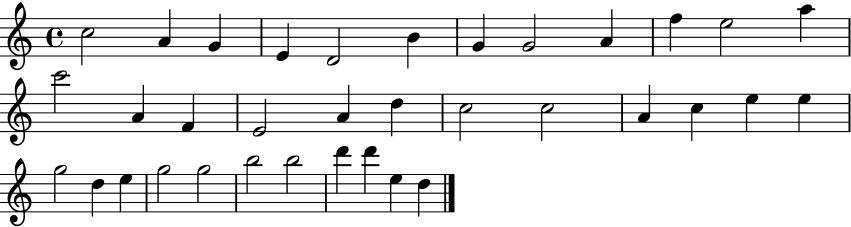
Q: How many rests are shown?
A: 0